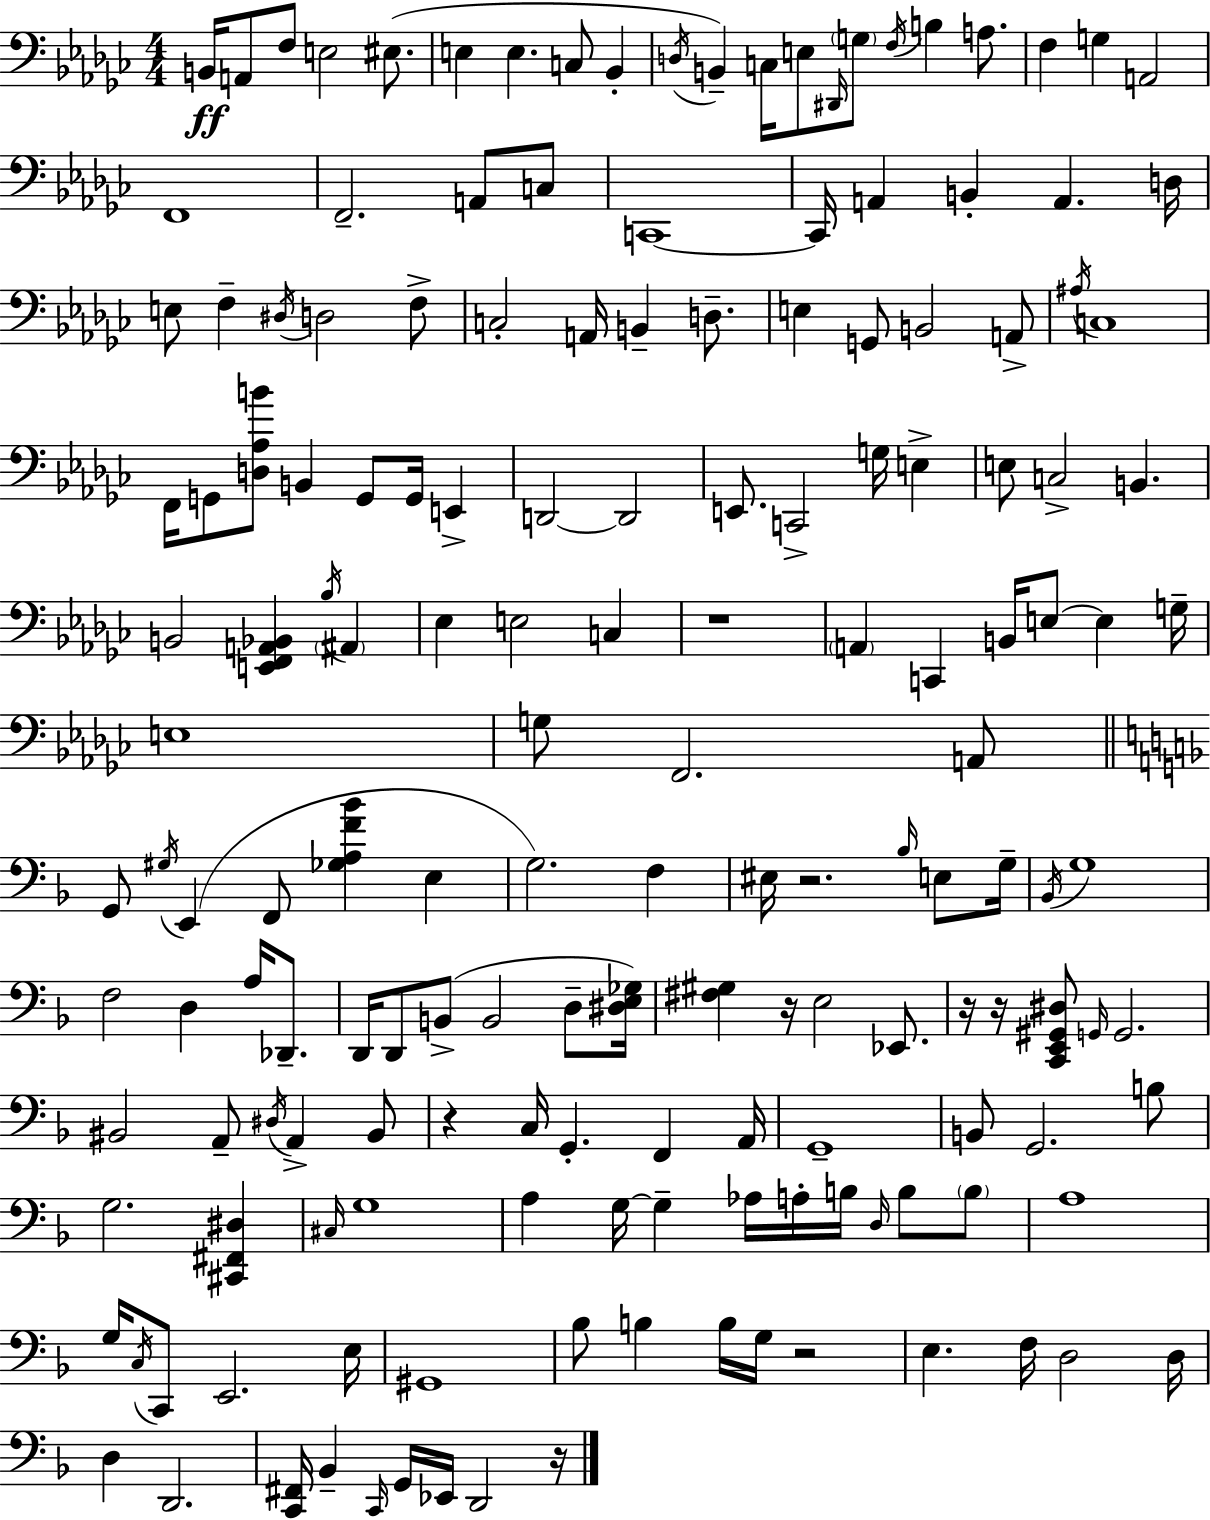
B2/s A2/e F3/e E3/h E#3/e. E3/q E3/q. C3/e Bb2/q {D3/s} B2/q C3/s E3/e {D#2/s} G3/e {F3/s} B3/q A3/e. F3/q G3/q A2/h F2/w F2/h. A2/e C3/e C2/w C2/s A2/q B2/q A2/q. D3/s E3/e F3/q {D#3/s} D3/h F3/e C3/h A2/s B2/q D3/e. E3/q G2/e B2/h A2/e {A#3/s} C3/w F2/s G2/e [D3,Ab3,B4]/e B2/q G2/e G2/s E2/q D2/h D2/h E2/e. C2/h G3/s E3/q E3/e C3/h B2/q. B2/h [E2,F2,A2,Bb2]/q {Bb3/s} A#2/q Eb3/q E3/h C3/q R/w A2/q C2/q B2/s E3/e E3/q G3/s E3/w G3/e F2/h. A2/e G2/e {G#3/s} E2/q F2/e [Gb3,A3,F4,Bb4]/q E3/q G3/h. F3/q E#3/s R/h. {Bb3/s} E3/e G3/s {Bb2/s} G3/w F3/h D3/q A3/s Db2/e. D2/s D2/e B2/e B2/h D3/e [D#3,E3,Gb3]/s [F#3,G#3]/q R/s E3/h Eb2/e. R/s R/s [C2,E2,G#2,D#3]/e {G2/s} G2/h. B#2/h A2/e {D#3/s} A2/q B#2/e R/q C3/s G2/q. F2/q A2/s G2/w B2/e G2/h. B3/e G3/h. [C#2,F#2,D#3]/q {C#3/s} G3/w A3/q G3/s G3/q Ab3/s A3/s B3/s {D3/s} B3/e B3/e A3/w G3/s {C3/s} C2/e E2/h. E3/s G#2/w Bb3/e B3/q B3/s G3/s R/h E3/q. F3/s D3/h D3/s D3/q D2/h. [C2,F#2]/s Bb2/q {C2/s} G2/s Eb2/s D2/h R/s